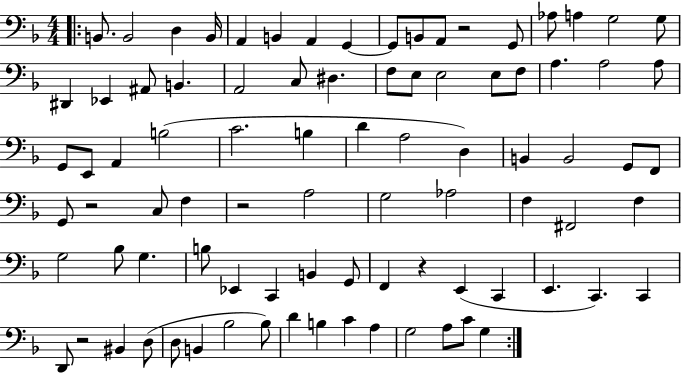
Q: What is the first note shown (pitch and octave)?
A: B2